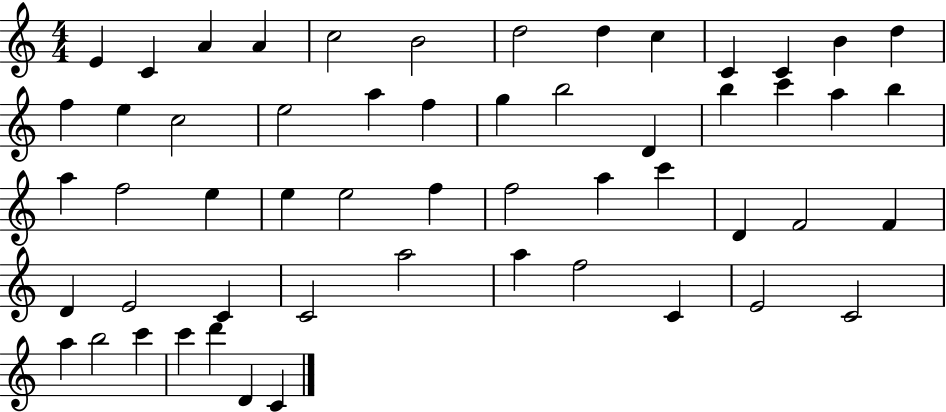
{
  \clef treble
  \numericTimeSignature
  \time 4/4
  \key c \major
  e'4 c'4 a'4 a'4 | c''2 b'2 | d''2 d''4 c''4 | c'4 c'4 b'4 d''4 | \break f''4 e''4 c''2 | e''2 a''4 f''4 | g''4 b''2 d'4 | b''4 c'''4 a''4 b''4 | \break a''4 f''2 e''4 | e''4 e''2 f''4 | f''2 a''4 c'''4 | d'4 f'2 f'4 | \break d'4 e'2 c'4 | c'2 a''2 | a''4 f''2 c'4 | e'2 c'2 | \break a''4 b''2 c'''4 | c'''4 d'''4 d'4 c'4 | \bar "|."
}